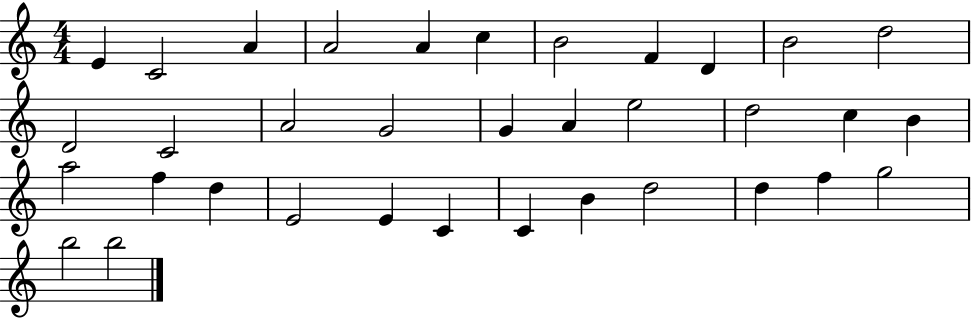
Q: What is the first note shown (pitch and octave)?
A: E4